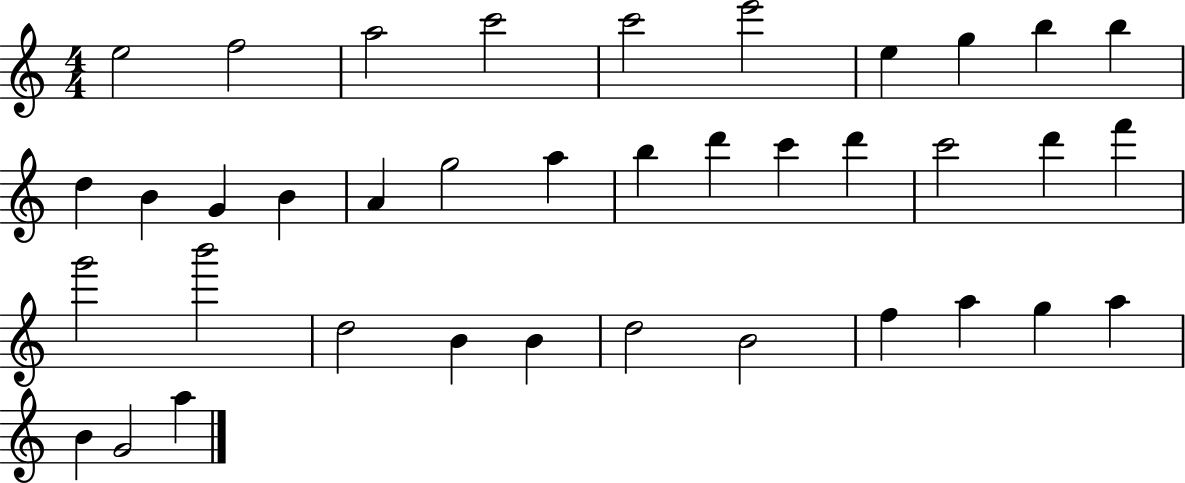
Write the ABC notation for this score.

X:1
T:
M:4/4
L:1/8
K:C
e4 f4 | a4 c'4 | c'4 e'4 | e2 g2 b2 b2 |
d2 B2 G2 B2 | A2 g4 a2 | b2 d'2 c'2 d'2 | c'4 d'2 f'2 |
g'4 b'4 | d4 B2 B2 | d4 B4 | f2 a2 g2 a2 |
B2 G4 a2 |]